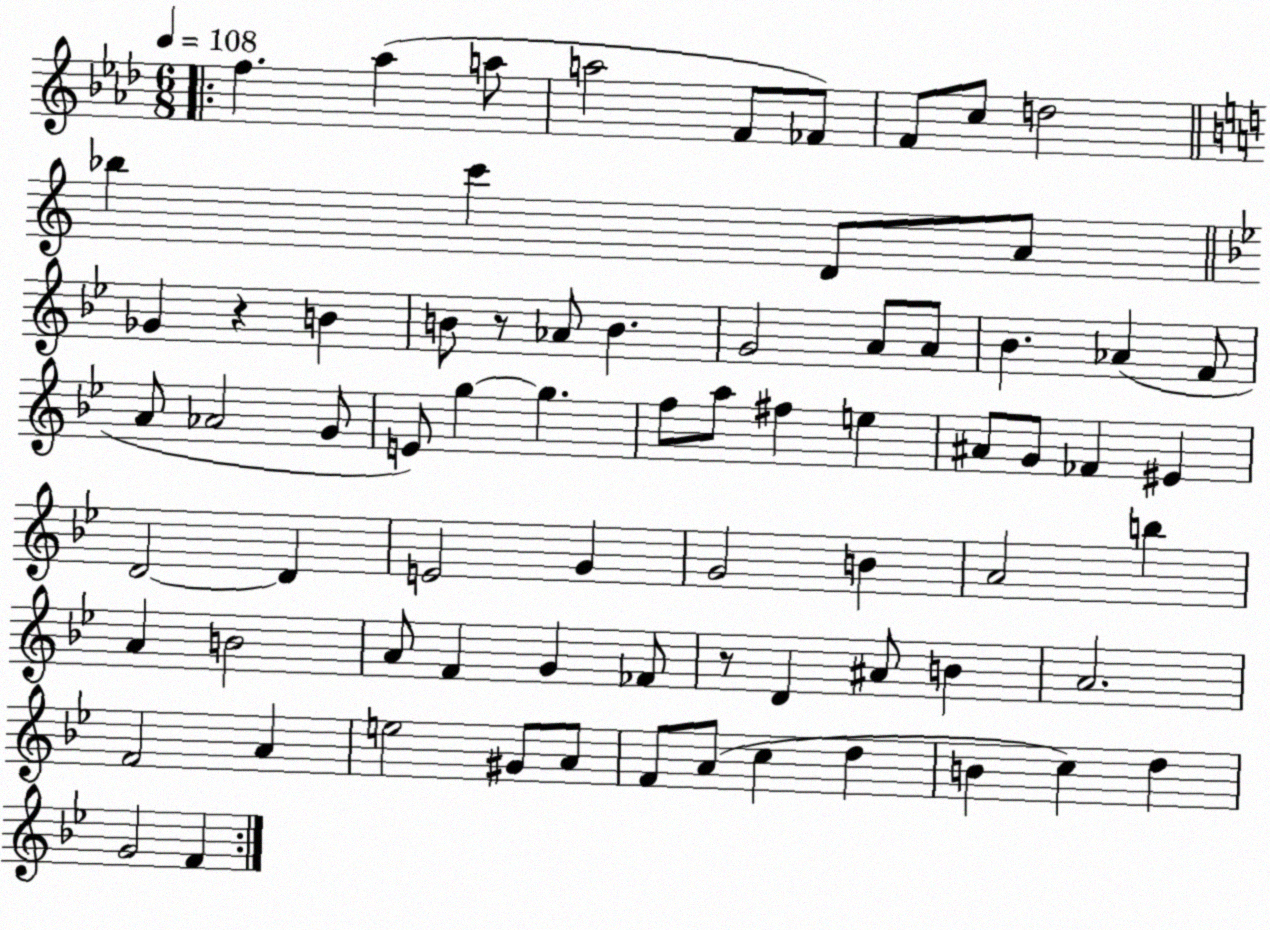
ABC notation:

X:1
T:
M:6/8
L:1/8
Q:1/4=108
K:Ab
|: f3 (a2 =a | =a4 F _F) | F c =d4 ||
K:Am
_b2 c'2 D A ||
K:Bb
_G2 z2 =B2 | =B z _A =B3 | G4 A A | B3 (_A2 F |
A _A4 G | =E) g2- g3 | f a ^f2 =e2 | ^A G _F2 ^E2 |
D4- D2 | =E4 G2 | G4 =B2 | A4 =b2 |
A2 =B4 | A F2 G2 _F | z D2 ^A =B2 | A6 |
F4 A2 | =e4 ^G A | F (A c2 d2 | =B2 c2) d2 |
G4 F2 :|